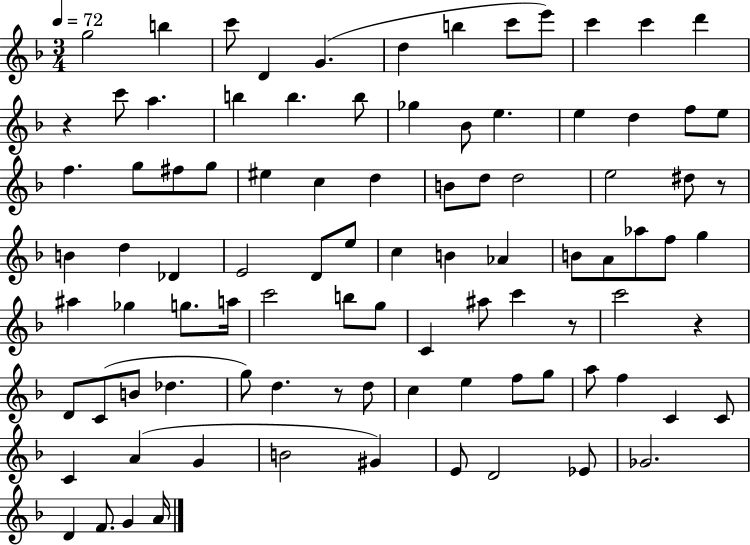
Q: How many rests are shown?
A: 5